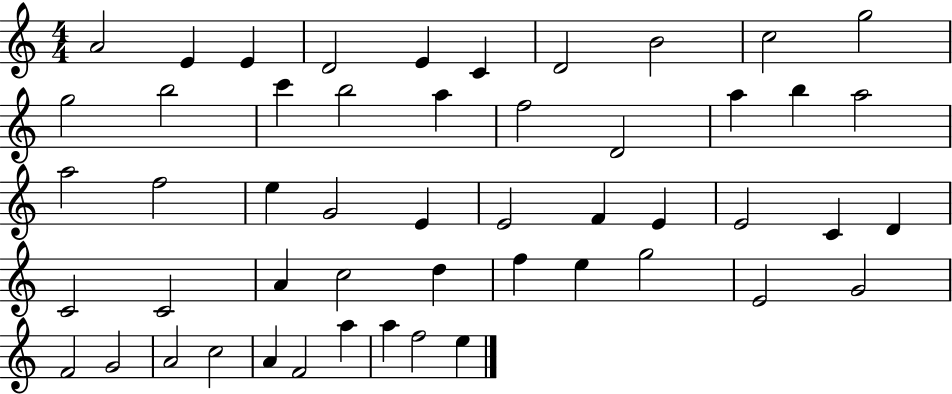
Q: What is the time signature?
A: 4/4